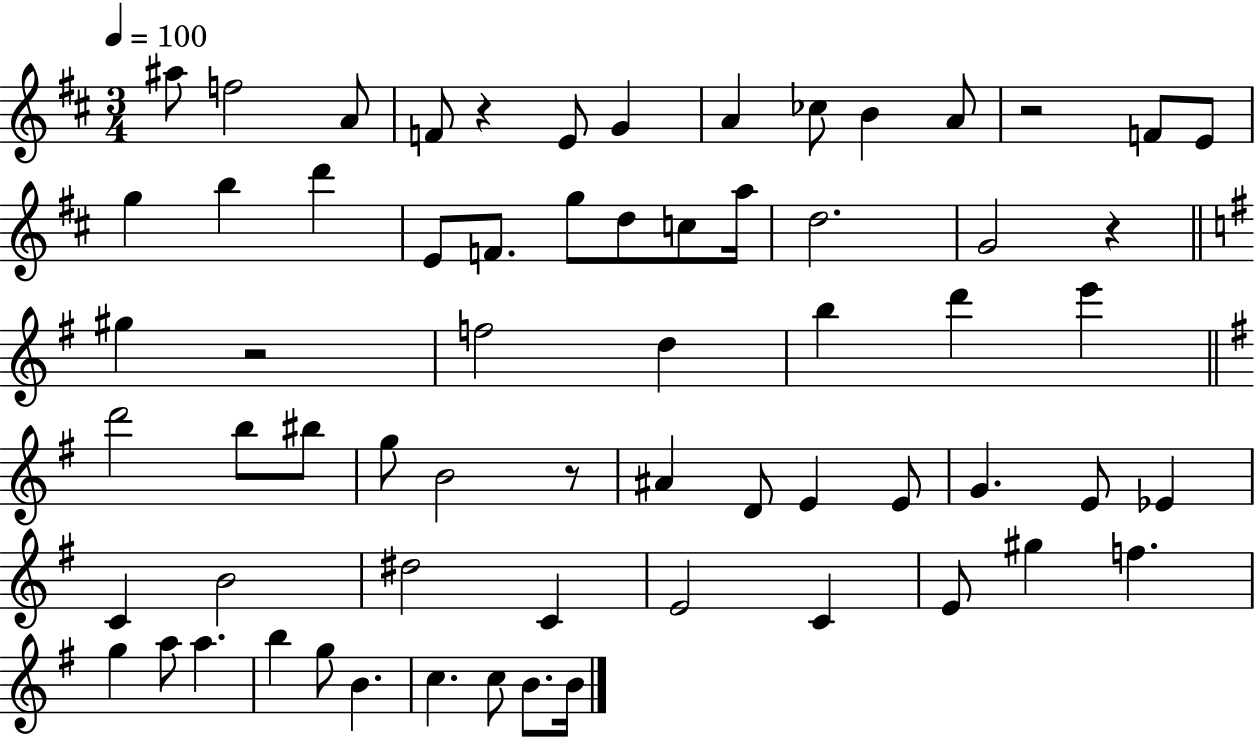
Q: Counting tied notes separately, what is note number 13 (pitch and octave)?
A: G5